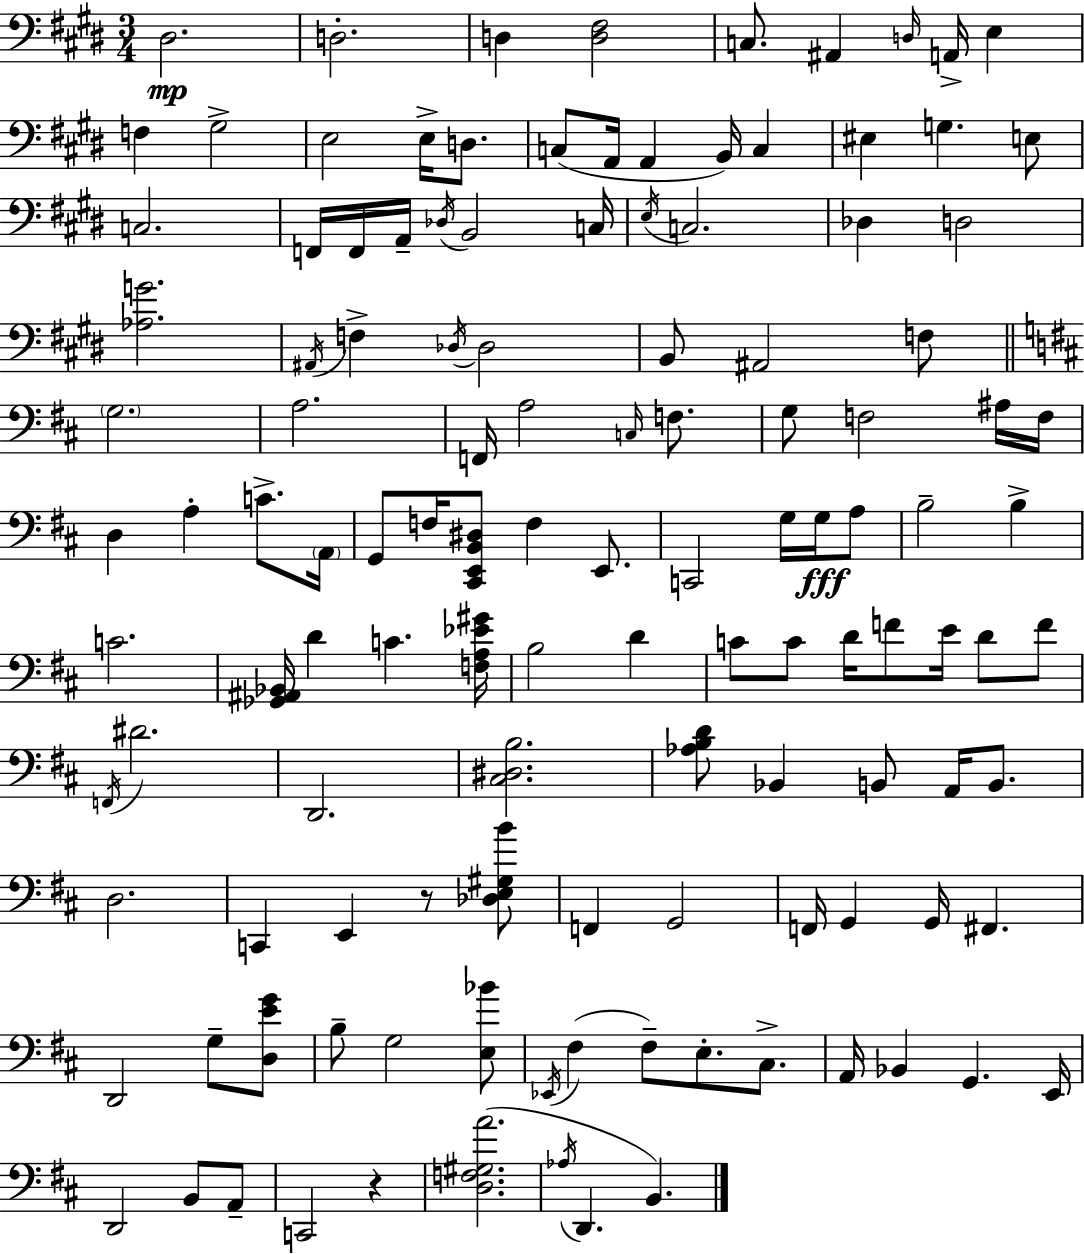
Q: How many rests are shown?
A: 2